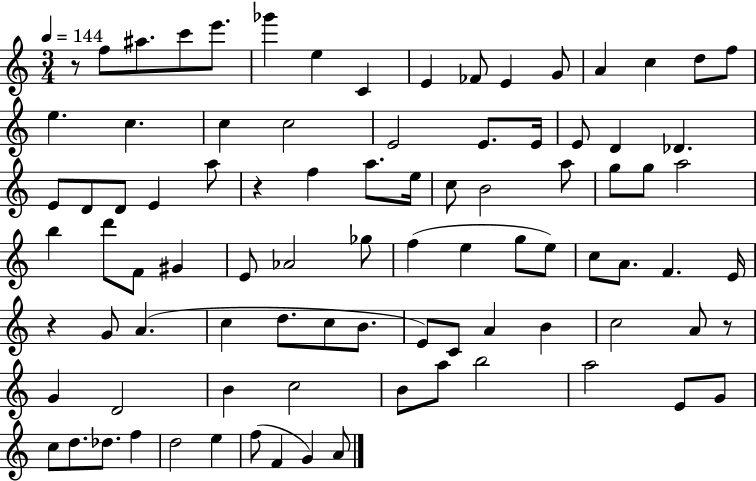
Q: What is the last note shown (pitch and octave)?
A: A4